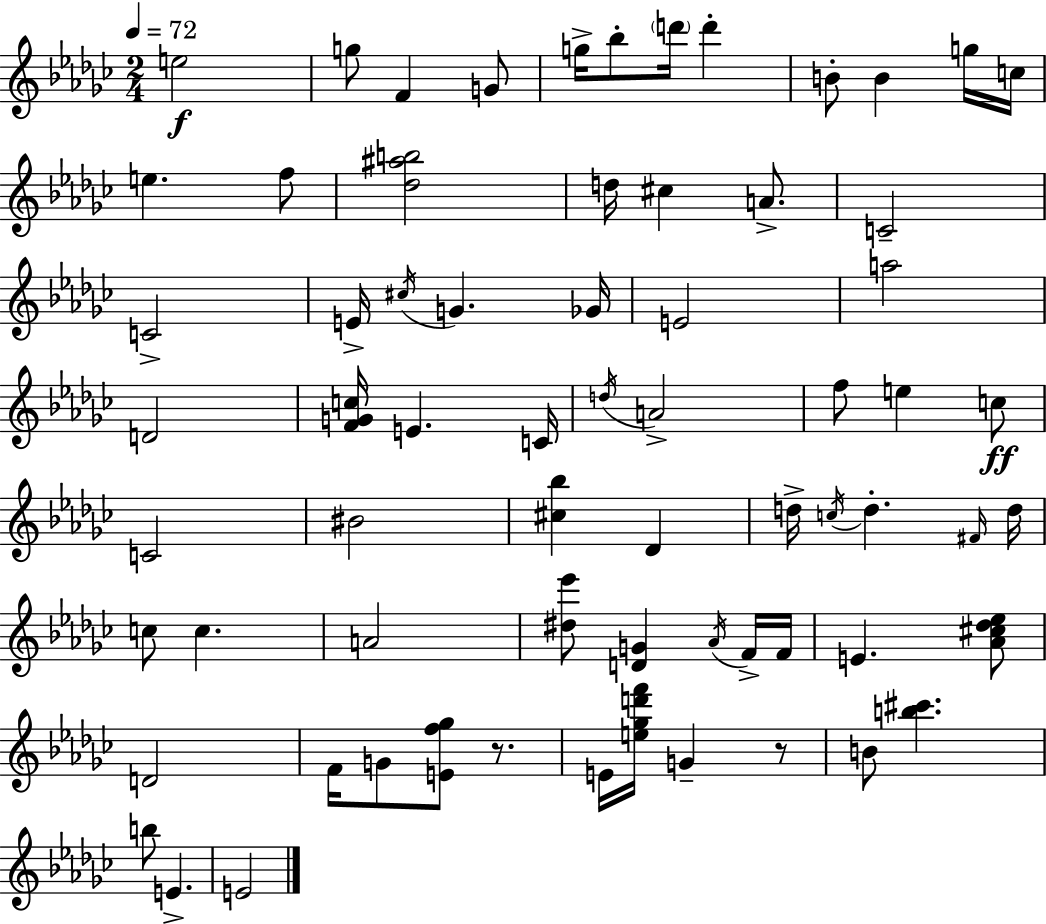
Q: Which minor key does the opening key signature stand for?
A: Eb minor